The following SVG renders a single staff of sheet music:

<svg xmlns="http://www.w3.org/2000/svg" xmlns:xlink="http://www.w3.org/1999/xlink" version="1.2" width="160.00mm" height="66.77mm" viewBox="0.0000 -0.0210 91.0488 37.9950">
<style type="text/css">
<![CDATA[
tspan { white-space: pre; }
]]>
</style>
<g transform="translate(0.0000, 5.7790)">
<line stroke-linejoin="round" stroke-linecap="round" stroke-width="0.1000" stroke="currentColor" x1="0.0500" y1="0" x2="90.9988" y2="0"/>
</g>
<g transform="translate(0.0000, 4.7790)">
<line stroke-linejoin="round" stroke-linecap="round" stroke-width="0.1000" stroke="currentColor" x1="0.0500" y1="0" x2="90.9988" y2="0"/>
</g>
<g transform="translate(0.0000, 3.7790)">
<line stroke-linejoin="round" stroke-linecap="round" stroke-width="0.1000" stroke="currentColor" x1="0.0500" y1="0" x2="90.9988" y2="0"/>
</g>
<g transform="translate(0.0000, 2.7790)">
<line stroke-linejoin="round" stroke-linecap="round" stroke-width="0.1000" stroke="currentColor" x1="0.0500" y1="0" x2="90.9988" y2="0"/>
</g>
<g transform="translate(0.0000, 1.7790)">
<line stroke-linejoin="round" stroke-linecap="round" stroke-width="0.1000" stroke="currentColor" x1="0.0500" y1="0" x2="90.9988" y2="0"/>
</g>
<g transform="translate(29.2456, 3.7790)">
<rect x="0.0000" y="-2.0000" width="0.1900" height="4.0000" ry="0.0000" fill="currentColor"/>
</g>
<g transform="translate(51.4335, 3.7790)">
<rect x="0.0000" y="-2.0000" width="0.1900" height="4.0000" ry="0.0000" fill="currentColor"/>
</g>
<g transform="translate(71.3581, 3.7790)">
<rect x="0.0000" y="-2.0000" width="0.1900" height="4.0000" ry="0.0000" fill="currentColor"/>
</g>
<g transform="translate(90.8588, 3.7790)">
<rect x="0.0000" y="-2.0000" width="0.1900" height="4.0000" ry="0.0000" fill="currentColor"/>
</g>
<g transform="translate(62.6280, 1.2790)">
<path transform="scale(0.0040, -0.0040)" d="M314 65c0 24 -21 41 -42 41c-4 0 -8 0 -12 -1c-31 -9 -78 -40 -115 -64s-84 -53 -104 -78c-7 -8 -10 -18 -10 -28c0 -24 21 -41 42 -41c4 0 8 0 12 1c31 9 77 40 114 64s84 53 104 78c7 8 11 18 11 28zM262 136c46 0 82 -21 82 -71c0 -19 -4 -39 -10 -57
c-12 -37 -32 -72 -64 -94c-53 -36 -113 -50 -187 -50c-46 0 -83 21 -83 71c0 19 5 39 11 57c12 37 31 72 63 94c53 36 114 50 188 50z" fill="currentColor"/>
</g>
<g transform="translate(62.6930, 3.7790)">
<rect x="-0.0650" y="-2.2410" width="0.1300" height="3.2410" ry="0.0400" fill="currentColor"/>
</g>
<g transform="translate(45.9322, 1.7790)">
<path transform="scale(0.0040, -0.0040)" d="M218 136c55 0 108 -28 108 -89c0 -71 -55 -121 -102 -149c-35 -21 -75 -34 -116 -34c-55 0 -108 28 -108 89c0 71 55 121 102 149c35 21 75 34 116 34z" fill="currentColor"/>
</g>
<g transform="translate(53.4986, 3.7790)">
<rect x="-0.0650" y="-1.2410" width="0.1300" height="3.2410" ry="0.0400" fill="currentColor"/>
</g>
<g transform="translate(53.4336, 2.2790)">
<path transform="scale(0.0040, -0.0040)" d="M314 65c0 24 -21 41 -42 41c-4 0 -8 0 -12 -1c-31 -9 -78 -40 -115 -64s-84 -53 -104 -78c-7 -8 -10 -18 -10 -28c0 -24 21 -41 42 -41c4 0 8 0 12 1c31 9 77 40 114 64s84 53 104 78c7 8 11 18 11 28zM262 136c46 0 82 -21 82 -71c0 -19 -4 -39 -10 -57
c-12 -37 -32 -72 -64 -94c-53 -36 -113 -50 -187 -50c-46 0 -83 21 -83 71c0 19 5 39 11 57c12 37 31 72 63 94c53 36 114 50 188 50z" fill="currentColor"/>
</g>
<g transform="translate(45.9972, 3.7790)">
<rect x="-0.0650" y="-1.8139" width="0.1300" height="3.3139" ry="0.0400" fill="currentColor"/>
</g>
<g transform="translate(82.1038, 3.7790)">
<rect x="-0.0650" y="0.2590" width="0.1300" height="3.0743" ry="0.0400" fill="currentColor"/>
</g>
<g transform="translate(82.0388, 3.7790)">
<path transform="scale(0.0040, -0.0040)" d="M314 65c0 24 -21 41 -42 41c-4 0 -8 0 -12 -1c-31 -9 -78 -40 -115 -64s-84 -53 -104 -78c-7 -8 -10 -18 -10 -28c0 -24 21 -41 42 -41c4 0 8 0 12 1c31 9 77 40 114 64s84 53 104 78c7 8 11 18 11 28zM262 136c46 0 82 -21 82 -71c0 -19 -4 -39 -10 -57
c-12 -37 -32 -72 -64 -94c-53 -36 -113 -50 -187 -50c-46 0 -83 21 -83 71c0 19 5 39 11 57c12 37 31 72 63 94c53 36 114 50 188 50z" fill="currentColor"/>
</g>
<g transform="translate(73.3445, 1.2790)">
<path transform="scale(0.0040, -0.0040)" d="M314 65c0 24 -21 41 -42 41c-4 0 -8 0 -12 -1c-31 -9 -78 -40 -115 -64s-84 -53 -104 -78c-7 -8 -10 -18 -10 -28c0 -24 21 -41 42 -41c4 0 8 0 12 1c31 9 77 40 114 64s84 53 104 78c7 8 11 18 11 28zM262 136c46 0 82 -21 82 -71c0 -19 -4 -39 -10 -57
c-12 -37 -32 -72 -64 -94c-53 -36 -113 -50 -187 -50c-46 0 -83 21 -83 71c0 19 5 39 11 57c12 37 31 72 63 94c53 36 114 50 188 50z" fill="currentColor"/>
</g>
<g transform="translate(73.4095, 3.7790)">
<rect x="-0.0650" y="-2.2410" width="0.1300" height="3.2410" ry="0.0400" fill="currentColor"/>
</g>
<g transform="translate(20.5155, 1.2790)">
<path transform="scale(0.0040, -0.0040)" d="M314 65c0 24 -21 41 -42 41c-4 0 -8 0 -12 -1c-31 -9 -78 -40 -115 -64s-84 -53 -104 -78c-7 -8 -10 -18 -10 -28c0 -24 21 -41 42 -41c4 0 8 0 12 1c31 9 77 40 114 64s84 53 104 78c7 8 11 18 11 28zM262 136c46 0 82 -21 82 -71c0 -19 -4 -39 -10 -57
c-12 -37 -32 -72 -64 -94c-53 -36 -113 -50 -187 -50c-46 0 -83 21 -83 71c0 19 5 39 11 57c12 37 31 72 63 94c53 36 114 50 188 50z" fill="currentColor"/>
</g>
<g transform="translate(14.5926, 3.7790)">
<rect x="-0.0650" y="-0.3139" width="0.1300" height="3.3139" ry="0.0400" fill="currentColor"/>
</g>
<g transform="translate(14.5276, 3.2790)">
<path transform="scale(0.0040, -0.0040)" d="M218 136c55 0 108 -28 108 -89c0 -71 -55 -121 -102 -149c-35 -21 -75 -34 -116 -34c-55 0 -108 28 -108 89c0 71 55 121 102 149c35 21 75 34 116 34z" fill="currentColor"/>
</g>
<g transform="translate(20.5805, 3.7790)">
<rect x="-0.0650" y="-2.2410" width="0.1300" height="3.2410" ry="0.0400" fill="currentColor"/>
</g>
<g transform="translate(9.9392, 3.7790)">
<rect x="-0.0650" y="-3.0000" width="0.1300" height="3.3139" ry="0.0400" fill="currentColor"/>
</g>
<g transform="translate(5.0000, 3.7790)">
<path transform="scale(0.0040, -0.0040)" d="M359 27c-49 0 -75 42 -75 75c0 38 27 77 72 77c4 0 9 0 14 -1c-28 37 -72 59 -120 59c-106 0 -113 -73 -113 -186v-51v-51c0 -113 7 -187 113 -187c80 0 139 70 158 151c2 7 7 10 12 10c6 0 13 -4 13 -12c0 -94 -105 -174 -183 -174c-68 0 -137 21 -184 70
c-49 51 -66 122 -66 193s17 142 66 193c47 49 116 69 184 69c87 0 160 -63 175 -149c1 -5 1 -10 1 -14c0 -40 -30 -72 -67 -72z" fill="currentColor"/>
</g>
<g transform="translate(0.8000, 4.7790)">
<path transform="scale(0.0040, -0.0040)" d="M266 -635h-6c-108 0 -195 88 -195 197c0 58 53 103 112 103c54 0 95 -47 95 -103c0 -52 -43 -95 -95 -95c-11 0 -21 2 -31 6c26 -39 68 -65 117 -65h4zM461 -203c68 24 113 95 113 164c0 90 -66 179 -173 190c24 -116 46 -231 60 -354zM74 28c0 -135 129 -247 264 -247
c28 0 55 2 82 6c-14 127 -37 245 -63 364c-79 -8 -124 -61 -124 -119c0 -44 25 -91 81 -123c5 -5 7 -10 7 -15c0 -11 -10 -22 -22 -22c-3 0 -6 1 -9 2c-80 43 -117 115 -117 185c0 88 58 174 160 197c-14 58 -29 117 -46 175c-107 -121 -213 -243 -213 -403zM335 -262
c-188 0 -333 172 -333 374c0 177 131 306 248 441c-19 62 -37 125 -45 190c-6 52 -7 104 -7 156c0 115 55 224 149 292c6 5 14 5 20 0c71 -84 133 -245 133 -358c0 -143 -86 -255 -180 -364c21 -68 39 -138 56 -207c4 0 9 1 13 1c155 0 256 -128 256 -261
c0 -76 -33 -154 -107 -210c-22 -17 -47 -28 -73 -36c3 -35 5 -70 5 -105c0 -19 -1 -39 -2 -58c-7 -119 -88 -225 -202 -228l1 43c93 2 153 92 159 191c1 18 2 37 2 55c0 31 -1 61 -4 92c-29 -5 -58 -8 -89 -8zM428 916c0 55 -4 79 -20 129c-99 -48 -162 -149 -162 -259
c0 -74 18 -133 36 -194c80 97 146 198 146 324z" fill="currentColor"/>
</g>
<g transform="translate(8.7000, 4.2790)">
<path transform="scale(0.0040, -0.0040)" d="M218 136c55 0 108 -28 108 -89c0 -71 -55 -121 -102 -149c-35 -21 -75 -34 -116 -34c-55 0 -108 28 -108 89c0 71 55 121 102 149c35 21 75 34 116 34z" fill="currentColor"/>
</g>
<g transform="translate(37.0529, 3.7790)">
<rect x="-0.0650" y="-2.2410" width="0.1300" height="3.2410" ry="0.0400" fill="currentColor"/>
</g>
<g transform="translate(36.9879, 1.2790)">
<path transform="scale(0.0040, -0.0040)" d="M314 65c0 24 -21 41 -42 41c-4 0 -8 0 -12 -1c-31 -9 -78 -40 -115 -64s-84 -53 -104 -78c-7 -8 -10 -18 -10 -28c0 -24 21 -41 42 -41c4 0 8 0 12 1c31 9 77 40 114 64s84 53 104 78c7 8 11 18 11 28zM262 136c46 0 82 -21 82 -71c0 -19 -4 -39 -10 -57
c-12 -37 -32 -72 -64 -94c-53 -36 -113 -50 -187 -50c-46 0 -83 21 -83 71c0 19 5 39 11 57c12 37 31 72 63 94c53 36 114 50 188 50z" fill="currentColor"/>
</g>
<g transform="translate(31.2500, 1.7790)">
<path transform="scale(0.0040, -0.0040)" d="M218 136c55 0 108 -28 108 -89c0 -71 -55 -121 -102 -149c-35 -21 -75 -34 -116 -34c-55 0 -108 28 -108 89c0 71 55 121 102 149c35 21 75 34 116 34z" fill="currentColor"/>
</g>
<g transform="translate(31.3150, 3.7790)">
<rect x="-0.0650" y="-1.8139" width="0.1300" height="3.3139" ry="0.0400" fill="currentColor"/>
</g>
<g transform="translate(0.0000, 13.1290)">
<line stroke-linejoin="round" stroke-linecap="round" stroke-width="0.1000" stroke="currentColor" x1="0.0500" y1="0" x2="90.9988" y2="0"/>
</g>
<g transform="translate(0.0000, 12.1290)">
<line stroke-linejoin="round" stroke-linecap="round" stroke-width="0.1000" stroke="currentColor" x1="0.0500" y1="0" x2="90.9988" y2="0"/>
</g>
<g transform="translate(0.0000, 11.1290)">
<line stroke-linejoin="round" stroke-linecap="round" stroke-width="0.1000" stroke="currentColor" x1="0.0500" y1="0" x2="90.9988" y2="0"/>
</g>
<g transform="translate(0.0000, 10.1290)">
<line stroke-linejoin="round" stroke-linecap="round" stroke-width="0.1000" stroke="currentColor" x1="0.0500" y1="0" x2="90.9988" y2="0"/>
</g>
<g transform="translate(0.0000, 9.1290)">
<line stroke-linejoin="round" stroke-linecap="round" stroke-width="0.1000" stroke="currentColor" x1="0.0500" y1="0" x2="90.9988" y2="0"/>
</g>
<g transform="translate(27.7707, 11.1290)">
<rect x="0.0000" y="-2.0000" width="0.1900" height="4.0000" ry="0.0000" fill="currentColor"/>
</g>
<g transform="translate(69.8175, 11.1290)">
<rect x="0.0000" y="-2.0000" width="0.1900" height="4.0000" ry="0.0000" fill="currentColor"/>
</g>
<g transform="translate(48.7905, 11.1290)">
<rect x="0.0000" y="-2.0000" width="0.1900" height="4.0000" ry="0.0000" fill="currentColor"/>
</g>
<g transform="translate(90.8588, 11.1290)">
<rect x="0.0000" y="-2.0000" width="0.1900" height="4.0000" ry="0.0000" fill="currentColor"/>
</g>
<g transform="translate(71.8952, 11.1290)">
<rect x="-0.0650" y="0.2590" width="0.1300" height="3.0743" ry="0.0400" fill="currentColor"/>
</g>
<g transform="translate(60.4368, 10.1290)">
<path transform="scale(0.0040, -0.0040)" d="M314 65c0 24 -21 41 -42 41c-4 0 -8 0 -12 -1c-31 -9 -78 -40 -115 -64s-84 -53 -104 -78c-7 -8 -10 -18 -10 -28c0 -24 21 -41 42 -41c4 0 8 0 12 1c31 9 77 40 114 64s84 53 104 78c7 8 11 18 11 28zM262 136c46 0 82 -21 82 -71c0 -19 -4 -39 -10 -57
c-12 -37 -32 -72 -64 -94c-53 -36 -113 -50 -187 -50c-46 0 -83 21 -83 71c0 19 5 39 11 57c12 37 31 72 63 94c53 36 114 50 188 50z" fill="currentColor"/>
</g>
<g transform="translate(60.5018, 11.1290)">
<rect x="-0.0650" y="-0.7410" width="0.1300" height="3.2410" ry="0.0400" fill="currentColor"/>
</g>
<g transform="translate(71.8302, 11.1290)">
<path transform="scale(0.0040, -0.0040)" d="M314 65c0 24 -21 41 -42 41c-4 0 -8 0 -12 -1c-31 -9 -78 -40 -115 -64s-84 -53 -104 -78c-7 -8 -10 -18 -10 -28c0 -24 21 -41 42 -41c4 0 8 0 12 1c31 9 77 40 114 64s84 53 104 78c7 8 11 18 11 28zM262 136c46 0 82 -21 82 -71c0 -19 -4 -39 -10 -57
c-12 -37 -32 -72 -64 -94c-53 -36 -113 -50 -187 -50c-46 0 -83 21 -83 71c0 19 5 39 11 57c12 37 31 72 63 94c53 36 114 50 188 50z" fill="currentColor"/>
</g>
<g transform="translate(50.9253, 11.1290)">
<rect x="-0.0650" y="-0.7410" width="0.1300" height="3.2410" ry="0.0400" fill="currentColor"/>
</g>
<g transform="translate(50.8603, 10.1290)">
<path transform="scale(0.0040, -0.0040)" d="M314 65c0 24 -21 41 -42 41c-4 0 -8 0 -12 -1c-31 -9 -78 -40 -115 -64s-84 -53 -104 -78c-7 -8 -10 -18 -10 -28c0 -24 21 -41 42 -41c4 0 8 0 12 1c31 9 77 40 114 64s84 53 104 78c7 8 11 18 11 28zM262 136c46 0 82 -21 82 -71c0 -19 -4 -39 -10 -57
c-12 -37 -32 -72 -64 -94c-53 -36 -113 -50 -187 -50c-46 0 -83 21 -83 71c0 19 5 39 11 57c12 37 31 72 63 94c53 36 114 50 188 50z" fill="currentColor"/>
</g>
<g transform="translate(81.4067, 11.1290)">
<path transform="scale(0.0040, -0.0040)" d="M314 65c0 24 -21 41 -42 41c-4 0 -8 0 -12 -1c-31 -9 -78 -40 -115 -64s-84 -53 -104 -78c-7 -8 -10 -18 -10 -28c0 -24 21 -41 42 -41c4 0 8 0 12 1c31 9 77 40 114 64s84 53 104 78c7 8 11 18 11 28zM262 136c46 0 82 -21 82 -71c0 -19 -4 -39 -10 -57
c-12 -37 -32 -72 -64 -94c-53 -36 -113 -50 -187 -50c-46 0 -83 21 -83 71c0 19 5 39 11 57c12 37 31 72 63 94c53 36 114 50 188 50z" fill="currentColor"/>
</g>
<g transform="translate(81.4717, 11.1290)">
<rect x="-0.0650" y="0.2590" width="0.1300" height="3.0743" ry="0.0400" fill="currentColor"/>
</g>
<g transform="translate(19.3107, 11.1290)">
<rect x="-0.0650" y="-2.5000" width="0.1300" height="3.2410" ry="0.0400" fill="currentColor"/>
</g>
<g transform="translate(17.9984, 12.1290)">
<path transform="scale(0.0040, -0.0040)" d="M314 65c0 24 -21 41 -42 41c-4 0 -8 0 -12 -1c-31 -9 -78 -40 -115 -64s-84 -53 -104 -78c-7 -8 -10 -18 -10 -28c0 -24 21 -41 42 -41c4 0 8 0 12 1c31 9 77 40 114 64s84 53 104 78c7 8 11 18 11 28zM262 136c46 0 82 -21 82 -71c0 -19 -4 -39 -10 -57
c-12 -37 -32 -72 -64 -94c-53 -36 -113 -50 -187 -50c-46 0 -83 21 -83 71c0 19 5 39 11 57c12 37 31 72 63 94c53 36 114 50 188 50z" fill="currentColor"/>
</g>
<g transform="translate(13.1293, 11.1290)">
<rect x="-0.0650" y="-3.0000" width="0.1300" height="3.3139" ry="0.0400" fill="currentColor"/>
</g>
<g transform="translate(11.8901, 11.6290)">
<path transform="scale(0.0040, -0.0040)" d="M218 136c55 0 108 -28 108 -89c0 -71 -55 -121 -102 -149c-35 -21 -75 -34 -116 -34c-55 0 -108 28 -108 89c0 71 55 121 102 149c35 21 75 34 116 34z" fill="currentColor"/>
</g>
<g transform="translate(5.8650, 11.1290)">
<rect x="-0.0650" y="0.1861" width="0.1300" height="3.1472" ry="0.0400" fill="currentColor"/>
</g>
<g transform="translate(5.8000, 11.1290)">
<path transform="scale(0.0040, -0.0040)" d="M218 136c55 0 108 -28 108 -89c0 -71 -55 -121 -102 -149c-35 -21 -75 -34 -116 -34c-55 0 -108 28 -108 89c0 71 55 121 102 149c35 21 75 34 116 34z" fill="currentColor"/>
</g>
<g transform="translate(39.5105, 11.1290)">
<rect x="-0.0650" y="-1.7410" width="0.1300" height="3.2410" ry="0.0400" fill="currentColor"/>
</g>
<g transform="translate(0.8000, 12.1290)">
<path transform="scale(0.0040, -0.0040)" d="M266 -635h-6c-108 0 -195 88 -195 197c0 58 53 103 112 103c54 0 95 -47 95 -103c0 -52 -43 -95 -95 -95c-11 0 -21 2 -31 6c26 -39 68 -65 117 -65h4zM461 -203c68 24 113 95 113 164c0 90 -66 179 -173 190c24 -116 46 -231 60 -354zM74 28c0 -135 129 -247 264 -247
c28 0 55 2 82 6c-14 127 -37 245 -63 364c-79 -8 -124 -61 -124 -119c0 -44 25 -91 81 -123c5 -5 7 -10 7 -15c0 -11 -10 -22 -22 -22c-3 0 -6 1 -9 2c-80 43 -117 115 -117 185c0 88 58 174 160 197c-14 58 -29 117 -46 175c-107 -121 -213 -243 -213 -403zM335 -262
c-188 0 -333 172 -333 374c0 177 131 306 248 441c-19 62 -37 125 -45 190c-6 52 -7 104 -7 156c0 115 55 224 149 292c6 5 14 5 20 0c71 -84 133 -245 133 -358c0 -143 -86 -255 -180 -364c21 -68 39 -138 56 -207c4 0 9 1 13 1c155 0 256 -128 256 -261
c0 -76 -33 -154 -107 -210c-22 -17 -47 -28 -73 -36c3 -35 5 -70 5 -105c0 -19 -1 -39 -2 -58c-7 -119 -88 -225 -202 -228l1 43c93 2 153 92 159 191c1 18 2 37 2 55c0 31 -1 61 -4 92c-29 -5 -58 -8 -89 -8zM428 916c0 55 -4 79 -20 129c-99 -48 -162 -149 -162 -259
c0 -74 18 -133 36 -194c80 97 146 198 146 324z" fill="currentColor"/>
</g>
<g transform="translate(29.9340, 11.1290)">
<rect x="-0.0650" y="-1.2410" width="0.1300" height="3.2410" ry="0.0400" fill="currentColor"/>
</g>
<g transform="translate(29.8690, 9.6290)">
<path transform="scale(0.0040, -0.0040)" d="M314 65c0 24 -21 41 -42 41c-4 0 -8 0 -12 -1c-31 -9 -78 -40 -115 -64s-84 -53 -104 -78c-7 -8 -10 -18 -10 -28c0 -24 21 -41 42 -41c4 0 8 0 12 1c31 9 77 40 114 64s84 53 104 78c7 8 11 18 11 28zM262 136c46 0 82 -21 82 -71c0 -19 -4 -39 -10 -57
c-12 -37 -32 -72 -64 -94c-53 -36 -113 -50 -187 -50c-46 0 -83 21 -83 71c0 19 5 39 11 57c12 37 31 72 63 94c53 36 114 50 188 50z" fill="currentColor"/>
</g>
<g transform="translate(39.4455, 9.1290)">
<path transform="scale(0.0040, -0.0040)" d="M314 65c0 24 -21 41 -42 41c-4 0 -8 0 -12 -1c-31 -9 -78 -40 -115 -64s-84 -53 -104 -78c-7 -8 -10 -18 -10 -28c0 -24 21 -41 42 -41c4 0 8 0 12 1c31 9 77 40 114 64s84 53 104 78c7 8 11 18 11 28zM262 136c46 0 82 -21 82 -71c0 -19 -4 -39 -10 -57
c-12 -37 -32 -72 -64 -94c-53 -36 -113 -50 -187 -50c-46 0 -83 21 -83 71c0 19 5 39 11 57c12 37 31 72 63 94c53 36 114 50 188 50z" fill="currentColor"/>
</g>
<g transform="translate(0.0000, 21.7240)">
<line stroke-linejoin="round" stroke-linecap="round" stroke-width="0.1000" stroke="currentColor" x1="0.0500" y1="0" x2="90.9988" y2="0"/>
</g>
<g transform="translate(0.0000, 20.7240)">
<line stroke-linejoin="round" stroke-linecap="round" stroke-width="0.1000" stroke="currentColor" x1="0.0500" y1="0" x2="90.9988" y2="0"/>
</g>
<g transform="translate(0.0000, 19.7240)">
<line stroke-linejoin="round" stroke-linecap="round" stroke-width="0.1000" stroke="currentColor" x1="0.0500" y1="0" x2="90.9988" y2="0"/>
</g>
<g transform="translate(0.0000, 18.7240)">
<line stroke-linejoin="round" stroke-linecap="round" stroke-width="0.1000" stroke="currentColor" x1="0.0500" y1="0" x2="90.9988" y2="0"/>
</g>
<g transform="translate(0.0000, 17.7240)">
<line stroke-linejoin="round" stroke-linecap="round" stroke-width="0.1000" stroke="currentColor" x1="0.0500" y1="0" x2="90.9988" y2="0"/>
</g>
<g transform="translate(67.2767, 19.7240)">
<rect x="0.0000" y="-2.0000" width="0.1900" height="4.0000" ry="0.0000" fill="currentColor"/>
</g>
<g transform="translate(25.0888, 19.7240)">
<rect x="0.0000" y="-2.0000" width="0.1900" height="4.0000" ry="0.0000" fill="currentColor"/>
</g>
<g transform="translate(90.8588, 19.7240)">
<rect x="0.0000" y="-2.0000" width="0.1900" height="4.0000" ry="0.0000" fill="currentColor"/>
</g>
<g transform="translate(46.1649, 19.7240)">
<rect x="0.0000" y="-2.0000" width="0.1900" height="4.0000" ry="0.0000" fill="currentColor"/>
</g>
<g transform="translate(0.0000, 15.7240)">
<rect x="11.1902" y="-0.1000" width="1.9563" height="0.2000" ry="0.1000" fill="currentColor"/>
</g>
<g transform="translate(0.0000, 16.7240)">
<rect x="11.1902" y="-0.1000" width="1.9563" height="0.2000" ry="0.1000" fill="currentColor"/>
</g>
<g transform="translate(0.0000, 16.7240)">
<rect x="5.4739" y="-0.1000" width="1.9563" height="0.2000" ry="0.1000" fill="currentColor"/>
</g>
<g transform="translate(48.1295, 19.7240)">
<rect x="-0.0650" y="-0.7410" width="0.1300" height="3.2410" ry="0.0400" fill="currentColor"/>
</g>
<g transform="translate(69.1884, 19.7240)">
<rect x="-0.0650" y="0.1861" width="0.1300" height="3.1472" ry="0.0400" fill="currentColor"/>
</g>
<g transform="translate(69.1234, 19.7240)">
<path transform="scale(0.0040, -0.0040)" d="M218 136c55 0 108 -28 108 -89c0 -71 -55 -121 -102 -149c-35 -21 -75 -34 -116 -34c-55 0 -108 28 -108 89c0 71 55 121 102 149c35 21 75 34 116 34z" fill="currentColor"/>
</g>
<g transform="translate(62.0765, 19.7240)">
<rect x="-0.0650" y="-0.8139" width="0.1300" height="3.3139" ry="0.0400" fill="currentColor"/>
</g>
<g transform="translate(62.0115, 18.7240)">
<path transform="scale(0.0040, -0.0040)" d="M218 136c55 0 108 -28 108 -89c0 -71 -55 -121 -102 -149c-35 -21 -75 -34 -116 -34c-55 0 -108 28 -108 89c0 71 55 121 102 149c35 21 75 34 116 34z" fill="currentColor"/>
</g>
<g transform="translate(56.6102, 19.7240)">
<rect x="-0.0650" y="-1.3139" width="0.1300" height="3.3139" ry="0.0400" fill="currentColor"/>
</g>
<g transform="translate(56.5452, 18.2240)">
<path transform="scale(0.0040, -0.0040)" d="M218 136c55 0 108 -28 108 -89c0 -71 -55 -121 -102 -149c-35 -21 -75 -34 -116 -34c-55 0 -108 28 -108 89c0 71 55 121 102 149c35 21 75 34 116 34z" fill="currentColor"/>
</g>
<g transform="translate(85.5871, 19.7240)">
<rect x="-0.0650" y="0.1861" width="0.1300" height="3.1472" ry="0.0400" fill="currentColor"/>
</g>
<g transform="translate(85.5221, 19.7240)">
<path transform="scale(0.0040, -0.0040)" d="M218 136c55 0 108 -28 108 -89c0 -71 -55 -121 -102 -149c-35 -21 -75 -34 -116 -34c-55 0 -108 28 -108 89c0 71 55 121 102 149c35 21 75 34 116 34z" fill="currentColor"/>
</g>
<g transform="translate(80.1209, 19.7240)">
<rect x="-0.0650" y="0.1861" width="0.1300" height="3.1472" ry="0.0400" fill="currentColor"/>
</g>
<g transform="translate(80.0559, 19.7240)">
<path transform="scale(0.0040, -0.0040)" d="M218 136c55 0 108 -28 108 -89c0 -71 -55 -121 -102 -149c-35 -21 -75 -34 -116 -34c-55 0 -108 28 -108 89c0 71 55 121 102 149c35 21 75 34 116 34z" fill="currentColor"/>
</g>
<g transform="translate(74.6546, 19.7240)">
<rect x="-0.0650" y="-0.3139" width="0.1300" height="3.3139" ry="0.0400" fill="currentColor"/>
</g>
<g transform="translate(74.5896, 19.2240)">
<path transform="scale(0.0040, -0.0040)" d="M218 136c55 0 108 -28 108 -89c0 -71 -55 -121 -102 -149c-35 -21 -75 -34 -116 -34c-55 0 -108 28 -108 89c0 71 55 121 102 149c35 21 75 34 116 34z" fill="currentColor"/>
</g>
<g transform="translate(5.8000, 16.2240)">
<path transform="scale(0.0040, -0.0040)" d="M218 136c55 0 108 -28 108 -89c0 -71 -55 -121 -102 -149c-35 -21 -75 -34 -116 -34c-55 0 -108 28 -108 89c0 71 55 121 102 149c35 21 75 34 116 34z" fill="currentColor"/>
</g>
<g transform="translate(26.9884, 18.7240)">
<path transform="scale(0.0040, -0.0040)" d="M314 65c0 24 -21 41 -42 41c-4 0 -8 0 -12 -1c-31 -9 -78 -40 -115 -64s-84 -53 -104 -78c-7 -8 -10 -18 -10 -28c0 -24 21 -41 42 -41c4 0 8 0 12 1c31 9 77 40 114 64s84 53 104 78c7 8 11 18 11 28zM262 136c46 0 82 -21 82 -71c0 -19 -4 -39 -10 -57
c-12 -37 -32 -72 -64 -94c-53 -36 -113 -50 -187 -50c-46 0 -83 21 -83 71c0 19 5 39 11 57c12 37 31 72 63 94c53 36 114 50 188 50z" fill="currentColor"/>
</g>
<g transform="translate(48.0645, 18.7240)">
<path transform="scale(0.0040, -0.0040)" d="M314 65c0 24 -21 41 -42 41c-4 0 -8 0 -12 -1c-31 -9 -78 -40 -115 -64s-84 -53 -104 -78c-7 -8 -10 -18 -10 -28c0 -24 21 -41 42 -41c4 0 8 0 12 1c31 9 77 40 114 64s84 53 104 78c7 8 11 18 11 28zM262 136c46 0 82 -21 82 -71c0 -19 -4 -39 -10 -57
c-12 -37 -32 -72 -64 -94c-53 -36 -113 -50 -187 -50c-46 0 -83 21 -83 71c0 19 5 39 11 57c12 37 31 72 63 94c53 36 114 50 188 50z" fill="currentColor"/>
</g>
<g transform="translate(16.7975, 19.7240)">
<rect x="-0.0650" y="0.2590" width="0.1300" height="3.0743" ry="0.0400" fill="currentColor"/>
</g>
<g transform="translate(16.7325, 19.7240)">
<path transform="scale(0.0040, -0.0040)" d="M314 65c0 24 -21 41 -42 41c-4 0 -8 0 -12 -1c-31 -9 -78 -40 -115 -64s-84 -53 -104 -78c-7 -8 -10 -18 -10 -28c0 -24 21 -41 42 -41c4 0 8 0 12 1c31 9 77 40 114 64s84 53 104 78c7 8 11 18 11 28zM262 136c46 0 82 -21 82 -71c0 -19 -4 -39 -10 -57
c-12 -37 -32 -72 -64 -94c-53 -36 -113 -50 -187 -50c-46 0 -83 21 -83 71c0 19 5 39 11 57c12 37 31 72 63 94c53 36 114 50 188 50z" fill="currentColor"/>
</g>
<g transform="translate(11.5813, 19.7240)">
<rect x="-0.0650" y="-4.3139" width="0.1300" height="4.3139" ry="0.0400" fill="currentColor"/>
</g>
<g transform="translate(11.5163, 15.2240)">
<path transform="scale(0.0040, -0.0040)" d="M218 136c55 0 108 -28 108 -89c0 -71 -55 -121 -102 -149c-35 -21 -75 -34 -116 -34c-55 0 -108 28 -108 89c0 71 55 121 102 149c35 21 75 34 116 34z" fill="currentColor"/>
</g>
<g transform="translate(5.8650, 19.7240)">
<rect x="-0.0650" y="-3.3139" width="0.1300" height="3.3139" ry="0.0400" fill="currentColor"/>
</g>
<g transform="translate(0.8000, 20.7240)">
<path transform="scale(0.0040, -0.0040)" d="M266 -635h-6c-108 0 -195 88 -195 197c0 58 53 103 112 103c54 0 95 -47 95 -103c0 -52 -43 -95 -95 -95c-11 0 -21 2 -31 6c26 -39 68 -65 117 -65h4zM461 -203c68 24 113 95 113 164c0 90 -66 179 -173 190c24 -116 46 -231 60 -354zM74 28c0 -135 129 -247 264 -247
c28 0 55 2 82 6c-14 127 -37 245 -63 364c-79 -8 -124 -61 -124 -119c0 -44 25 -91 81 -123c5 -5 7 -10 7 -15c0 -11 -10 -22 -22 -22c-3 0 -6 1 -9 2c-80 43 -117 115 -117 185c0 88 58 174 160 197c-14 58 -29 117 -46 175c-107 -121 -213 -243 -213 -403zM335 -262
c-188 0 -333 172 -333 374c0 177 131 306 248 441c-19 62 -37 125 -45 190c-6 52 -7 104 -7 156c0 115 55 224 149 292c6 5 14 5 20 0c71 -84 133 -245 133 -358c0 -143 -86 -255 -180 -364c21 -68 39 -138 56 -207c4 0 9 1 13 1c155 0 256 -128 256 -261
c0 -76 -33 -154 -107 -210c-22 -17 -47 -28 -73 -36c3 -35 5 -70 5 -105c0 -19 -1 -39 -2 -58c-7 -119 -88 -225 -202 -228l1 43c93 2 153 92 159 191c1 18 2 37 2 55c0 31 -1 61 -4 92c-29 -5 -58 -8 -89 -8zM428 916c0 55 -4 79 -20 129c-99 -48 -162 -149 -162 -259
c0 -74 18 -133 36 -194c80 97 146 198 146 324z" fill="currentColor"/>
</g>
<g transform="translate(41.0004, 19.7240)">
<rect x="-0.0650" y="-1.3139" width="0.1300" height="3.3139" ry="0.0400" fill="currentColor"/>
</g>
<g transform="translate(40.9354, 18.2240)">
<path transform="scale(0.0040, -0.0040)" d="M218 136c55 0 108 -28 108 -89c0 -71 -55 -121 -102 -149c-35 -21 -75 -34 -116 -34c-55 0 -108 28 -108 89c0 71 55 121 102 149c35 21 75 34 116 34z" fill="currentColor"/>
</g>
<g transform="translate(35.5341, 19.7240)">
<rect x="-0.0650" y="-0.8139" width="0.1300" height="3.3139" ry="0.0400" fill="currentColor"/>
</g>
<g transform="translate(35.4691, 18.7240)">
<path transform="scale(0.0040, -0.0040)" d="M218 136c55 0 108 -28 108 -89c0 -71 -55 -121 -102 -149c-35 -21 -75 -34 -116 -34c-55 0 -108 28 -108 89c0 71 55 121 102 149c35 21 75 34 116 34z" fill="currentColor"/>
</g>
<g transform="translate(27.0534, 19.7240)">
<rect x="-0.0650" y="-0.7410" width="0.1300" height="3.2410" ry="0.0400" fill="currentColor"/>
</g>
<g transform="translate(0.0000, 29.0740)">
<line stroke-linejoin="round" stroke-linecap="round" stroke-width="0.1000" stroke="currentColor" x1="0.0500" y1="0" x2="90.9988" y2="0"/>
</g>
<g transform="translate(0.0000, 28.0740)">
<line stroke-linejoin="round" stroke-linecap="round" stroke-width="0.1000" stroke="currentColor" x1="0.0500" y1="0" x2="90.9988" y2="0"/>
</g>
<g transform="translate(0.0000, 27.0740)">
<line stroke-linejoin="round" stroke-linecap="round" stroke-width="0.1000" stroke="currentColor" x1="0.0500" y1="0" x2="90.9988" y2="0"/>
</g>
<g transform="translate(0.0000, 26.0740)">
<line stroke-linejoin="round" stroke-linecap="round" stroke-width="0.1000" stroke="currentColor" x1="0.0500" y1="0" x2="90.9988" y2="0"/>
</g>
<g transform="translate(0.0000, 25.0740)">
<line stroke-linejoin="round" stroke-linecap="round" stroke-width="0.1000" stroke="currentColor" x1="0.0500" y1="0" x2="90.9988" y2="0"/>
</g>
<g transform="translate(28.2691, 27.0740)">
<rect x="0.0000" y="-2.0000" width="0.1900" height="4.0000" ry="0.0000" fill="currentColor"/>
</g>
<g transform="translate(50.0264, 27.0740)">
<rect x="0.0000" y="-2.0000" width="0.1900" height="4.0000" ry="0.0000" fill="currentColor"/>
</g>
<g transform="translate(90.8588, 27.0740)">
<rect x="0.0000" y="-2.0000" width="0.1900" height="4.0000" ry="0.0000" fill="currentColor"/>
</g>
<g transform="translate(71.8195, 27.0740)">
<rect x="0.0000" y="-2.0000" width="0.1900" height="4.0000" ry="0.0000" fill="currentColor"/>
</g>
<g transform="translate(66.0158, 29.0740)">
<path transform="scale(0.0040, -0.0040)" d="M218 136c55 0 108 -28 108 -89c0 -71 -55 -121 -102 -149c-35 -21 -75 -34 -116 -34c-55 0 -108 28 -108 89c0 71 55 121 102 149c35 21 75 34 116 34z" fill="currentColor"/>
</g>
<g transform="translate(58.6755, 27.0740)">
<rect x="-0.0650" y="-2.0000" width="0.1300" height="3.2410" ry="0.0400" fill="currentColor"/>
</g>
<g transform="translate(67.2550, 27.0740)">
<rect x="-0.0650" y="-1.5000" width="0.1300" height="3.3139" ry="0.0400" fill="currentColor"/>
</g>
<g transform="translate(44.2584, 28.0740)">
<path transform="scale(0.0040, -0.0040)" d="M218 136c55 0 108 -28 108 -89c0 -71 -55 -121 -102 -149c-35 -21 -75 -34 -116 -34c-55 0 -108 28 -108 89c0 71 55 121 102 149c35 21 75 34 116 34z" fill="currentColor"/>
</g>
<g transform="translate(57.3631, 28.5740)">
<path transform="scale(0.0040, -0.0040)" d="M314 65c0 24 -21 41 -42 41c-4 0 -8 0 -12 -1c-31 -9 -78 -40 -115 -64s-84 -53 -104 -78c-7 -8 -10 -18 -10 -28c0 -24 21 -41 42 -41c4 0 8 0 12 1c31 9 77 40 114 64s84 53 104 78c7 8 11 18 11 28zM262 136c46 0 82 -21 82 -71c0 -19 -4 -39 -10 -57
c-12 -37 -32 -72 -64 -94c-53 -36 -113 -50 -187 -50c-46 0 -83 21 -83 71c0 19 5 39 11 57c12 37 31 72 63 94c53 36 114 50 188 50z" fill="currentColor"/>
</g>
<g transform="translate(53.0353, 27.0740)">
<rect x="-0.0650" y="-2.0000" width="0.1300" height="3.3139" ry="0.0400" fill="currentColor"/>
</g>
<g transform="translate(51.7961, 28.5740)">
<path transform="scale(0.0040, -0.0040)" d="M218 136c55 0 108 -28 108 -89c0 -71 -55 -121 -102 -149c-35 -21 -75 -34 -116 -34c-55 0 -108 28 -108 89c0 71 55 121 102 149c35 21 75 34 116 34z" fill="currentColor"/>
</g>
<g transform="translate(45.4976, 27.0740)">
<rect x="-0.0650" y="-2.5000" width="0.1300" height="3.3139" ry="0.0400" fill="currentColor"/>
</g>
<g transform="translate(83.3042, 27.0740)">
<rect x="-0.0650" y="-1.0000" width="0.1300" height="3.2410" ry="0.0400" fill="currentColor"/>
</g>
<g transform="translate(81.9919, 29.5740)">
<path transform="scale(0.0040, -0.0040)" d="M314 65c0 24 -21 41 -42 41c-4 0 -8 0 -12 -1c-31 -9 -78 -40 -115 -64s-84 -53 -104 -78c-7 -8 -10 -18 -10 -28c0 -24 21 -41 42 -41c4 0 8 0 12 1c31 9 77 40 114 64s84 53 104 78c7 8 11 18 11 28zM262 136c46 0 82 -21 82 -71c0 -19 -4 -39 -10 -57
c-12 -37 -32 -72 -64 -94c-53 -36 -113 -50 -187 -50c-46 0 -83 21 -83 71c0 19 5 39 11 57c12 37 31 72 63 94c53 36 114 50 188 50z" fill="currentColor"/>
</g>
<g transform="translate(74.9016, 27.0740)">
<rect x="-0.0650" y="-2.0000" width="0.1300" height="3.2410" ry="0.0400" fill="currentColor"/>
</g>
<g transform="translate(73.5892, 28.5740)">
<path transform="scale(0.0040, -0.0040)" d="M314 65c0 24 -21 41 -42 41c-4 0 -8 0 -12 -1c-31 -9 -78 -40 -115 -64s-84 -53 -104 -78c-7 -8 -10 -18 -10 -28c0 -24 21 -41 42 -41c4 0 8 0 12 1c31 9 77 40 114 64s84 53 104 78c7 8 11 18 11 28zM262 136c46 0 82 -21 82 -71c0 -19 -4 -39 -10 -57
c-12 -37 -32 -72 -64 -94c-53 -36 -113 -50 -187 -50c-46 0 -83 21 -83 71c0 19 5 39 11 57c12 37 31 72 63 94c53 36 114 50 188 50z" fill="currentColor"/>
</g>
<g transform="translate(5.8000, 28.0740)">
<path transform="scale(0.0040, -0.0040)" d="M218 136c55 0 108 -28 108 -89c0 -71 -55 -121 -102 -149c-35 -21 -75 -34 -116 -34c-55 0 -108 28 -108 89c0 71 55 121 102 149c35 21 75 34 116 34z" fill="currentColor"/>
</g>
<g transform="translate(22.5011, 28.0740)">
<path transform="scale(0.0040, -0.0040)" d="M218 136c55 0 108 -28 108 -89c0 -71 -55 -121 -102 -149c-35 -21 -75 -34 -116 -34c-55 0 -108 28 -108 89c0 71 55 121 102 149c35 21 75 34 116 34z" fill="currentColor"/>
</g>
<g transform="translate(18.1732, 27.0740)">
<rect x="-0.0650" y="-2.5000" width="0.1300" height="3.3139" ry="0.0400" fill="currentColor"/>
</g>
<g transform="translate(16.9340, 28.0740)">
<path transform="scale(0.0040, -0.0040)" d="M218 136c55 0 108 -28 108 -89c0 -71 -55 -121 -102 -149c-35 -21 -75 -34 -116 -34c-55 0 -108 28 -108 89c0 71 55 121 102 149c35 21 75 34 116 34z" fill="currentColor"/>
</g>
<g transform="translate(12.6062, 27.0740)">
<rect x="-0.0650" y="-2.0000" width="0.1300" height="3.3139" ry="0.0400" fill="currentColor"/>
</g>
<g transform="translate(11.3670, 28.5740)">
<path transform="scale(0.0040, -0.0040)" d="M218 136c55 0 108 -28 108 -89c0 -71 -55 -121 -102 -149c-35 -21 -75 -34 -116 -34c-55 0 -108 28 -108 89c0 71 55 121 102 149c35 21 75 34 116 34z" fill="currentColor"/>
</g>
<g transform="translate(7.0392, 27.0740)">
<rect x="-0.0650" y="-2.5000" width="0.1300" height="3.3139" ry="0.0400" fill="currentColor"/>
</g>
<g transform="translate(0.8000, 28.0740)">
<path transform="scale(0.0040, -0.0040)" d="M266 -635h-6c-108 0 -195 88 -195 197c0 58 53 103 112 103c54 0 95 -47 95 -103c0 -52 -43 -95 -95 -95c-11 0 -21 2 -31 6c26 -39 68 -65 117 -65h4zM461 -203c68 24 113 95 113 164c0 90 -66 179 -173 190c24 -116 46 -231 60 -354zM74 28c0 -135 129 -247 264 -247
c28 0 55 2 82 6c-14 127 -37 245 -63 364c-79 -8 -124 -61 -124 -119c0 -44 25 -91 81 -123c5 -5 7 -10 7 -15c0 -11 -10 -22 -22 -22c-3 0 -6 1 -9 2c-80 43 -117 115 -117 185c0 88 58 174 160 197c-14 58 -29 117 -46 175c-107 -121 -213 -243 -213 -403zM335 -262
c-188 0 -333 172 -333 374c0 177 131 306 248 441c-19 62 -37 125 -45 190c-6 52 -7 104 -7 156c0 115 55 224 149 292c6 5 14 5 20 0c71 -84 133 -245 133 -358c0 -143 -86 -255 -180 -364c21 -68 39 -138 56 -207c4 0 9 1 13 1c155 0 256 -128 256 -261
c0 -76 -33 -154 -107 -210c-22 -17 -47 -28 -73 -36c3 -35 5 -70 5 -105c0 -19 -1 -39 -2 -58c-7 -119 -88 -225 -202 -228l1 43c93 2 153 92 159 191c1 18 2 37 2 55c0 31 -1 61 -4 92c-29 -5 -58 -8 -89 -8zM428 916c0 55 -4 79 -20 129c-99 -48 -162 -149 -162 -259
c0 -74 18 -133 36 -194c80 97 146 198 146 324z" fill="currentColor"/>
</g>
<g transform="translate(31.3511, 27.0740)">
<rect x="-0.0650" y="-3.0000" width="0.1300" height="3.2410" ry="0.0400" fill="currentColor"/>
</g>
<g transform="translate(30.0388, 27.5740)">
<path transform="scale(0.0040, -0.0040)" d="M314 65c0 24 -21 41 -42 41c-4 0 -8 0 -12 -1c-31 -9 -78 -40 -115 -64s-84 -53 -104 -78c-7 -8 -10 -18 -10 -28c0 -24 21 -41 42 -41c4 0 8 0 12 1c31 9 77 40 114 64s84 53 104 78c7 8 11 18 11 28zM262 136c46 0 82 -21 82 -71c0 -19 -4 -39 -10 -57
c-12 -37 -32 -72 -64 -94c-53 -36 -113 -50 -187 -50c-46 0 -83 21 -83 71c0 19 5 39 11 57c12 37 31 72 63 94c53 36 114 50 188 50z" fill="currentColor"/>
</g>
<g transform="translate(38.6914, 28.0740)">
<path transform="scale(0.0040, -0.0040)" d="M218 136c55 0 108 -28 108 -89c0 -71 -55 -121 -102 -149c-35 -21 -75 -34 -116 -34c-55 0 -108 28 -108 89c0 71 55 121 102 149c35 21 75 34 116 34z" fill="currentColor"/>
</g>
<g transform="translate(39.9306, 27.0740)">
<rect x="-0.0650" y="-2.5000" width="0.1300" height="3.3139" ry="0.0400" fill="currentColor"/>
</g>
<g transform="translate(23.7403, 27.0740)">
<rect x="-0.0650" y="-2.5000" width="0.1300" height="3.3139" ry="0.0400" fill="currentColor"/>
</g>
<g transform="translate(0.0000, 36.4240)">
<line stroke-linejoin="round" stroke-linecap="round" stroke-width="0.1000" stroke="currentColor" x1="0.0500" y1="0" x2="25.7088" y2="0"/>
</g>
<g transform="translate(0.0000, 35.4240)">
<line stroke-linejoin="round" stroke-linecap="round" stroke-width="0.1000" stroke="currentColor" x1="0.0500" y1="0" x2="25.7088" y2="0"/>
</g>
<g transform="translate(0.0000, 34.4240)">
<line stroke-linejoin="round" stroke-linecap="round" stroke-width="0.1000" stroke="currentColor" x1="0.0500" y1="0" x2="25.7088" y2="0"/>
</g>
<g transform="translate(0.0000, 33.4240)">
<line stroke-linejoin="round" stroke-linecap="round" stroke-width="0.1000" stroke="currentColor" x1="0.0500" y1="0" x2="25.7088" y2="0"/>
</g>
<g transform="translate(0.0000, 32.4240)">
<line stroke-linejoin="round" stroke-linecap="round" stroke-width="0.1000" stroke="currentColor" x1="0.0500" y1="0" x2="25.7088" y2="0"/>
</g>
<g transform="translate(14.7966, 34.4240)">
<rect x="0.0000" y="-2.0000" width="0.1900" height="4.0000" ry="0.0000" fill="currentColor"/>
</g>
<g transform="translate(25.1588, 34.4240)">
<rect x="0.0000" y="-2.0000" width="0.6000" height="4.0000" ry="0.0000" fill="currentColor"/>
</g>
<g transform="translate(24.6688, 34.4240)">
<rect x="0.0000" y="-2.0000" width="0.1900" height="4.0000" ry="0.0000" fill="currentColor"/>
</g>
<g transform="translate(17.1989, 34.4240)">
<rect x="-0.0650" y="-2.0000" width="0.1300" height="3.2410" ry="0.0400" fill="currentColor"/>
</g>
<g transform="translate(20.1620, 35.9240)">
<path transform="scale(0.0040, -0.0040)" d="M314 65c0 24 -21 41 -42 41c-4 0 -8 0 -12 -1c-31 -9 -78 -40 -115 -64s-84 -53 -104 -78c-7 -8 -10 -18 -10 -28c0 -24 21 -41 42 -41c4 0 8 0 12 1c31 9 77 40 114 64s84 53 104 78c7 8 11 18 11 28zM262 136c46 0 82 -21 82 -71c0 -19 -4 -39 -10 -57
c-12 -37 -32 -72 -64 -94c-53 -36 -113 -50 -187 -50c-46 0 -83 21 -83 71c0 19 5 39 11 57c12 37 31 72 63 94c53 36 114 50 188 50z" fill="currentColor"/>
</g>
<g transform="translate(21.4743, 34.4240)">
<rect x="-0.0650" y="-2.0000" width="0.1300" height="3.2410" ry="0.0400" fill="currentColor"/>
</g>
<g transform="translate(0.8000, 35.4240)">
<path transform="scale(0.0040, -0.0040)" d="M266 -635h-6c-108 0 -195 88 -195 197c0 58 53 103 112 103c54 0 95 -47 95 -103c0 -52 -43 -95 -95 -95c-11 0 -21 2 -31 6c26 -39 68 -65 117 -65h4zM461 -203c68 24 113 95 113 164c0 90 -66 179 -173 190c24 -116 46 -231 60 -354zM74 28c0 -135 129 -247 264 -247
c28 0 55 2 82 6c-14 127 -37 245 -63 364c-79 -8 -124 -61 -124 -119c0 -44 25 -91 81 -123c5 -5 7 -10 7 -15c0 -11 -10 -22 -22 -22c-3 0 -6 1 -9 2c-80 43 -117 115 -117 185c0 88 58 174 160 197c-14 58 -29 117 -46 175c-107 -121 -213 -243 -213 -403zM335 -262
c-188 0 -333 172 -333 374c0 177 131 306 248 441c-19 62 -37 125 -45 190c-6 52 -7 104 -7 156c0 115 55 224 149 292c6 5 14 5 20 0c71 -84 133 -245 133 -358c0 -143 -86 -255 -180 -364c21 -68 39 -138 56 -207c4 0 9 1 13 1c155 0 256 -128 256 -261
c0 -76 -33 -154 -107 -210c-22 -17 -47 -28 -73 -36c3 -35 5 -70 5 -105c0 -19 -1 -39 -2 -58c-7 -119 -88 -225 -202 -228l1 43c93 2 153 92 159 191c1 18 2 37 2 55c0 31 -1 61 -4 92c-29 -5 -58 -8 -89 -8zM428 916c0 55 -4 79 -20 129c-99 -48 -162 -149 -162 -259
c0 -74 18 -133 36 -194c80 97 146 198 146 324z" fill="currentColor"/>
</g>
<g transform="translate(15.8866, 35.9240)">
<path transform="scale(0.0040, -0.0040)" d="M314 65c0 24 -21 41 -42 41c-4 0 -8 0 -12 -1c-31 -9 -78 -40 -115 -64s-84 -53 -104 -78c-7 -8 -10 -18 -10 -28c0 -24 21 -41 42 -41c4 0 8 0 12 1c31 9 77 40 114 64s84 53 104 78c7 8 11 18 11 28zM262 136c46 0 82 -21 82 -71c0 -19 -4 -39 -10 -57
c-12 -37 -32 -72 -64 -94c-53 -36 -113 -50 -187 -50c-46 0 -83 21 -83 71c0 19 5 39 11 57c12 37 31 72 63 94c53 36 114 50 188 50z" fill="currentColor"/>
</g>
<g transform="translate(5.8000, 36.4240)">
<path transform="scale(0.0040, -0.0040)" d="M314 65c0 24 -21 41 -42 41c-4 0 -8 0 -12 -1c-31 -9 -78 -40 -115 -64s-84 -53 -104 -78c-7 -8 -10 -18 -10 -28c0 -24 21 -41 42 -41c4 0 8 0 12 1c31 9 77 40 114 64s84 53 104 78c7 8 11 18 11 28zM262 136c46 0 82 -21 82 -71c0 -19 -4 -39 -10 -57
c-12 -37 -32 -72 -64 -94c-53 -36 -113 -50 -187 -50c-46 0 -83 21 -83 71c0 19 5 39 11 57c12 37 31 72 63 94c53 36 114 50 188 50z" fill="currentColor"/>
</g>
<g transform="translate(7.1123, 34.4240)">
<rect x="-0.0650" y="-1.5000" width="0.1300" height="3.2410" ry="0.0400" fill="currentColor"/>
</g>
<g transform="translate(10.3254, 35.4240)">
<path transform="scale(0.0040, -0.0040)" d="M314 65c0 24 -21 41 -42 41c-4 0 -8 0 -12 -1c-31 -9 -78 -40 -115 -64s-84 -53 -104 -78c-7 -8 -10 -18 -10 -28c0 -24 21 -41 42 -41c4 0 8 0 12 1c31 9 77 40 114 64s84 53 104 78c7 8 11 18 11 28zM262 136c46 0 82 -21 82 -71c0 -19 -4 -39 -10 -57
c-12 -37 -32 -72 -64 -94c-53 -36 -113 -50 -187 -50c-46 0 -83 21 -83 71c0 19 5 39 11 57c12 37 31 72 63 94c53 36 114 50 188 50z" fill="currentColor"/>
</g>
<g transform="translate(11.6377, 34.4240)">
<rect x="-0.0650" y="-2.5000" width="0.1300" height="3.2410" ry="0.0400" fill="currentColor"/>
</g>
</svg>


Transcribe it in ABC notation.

X:1
T:
M:C
L:1/8
K:C
A2 c2 g4 | f2 g4 f2 | e4 g4 | g4 B4 |
B2 A2 G4 | e4 f4 | d4 d4 | B4 B4 |
b2 d'2 B4 | d4 d2 e2 | d4 e2 d2 | B2 c2 B2 B2 |
G2 F2 G2 G2 | A4 G2 G2 | F2 F4 E2 | F4 D4 |
E4 G4 | F4 F4 |]